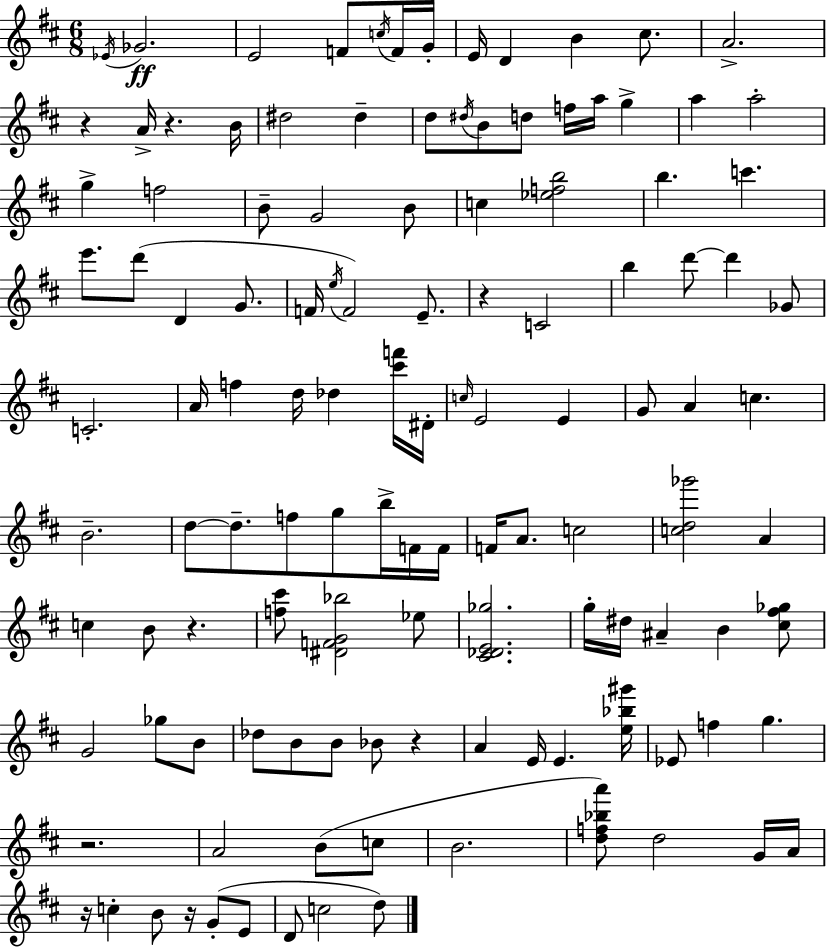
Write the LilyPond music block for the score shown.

{
  \clef treble
  \numericTimeSignature
  \time 6/8
  \key d \major
  \acciaccatura { ees'16 }\ff ges'2. | e'2 f'8 \acciaccatura { c''16 } f'16 g'16-. | e'16 d'4 b'4 cis''8. | a'2.-> | \break r4 a'16-> r4. b'16 | dis''2 dis''4-- | d''8 \acciaccatura { dis''16 } b'8 d''8 f''16 a''16 g''4-> | a''4 a''2-. | \break g''4-> f''2 | b'8-- g'2 b'8 | c''4 <ees'' f'' b''>2 | b''4. c'''4. | \break e'''8. d'''8( d'4 g'8. | f'16 \acciaccatura { e''16 }) f'2 e'8.-- | r4 c'2 | b''4 d'''8~ d'''4 ges'8 | \break c'2.-. | a'16 f''4 d''16 des''4 <cis''' f'''>16 dis'16-. | \grace { c''16 } e'2 e'4 | g'8 a'4 c''4. | \break b'2.-- | d''8~ d''8.-- f''8 g''8 b''16-> f'16 f'16 | f'16 a'8. c''2 | <c'' d'' ges'''>2 a'4 | \break c''4 b'8 r4. | <f'' cis'''>8 <dis' f' g' bes''>2 ees''8 | <cis' des' e' ges''>2. | g''16-. dis''16 ais'4-- b'4 <cis'' fis'' ges''>8 | \break g'2 ges''8 b'8 | des''8 b'8 b'8 bes'8 r4 | a'4 e'16 e'4. <e'' bes'' gis'''>16 | ees'8 f''4 g''4. | \break r2. | a'2 b'8( c''8 | b'2. | <d'' f'' bes'' a'''>8) d''2 g'16 a'16 | \break r16 c''4-. b'8 r16 g'8-.( e'8 | d'8 c''2 d''8) | \bar "|."
}